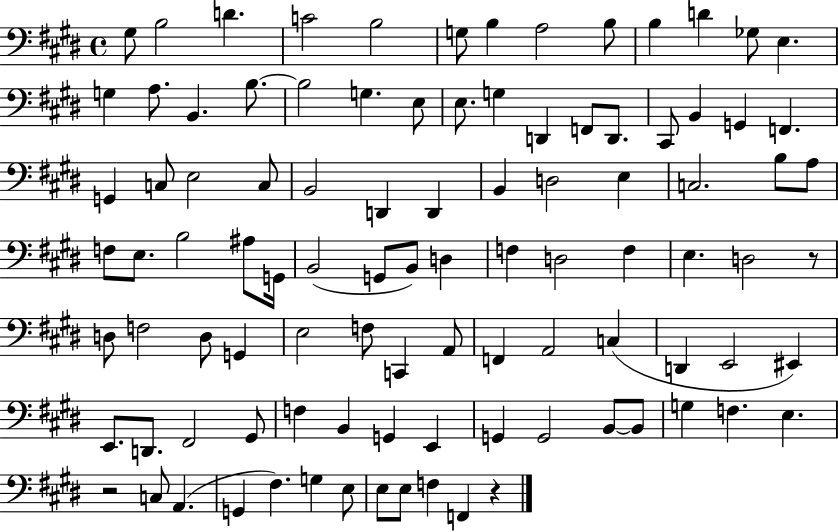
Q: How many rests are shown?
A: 3